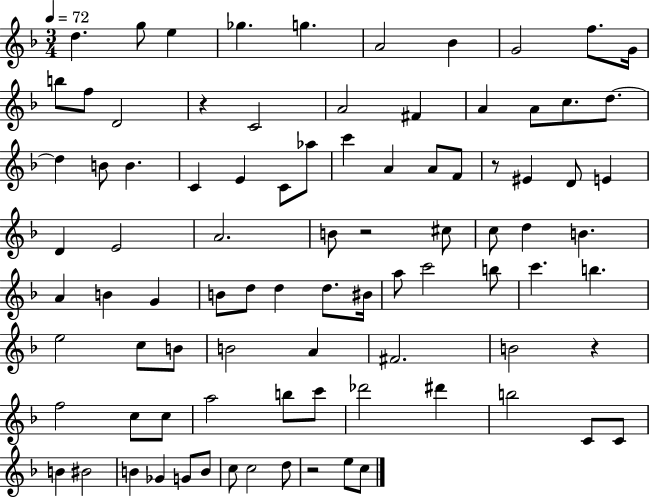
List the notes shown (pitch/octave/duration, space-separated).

D5/q. G5/e E5/q Gb5/q. G5/q. A4/h Bb4/q G4/h F5/e. G4/s B5/e F5/e D4/h R/q C4/h A4/h F#4/q A4/q A4/e C5/e. D5/e. D5/q B4/e B4/q. C4/q E4/q C4/e Ab5/e C6/q A4/q A4/e F4/e R/e E#4/q D4/e E4/q D4/q E4/h A4/h. B4/e R/h C#5/e C5/e D5/q B4/q. A4/q B4/q G4/q B4/e D5/e D5/q D5/e. B#4/s A5/e C6/h B5/e C6/q. B5/q. E5/h C5/e B4/e B4/h A4/q F#4/h. B4/h R/q F5/h C5/e C5/e A5/h B5/e C6/e Db6/h D#6/q B5/h C4/e C4/e B4/q B#4/h B4/q Gb4/q G4/e B4/e C5/e C5/h D5/e R/h E5/e C5/e